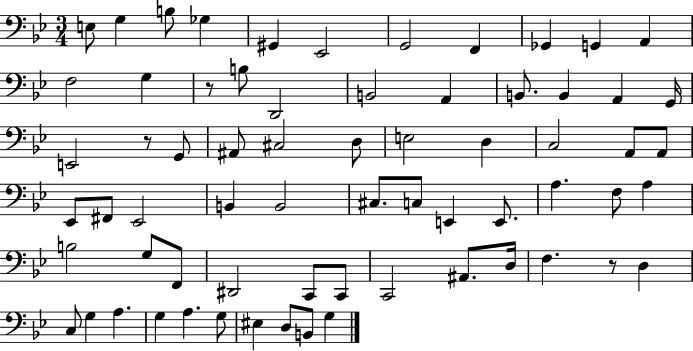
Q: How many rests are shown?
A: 3